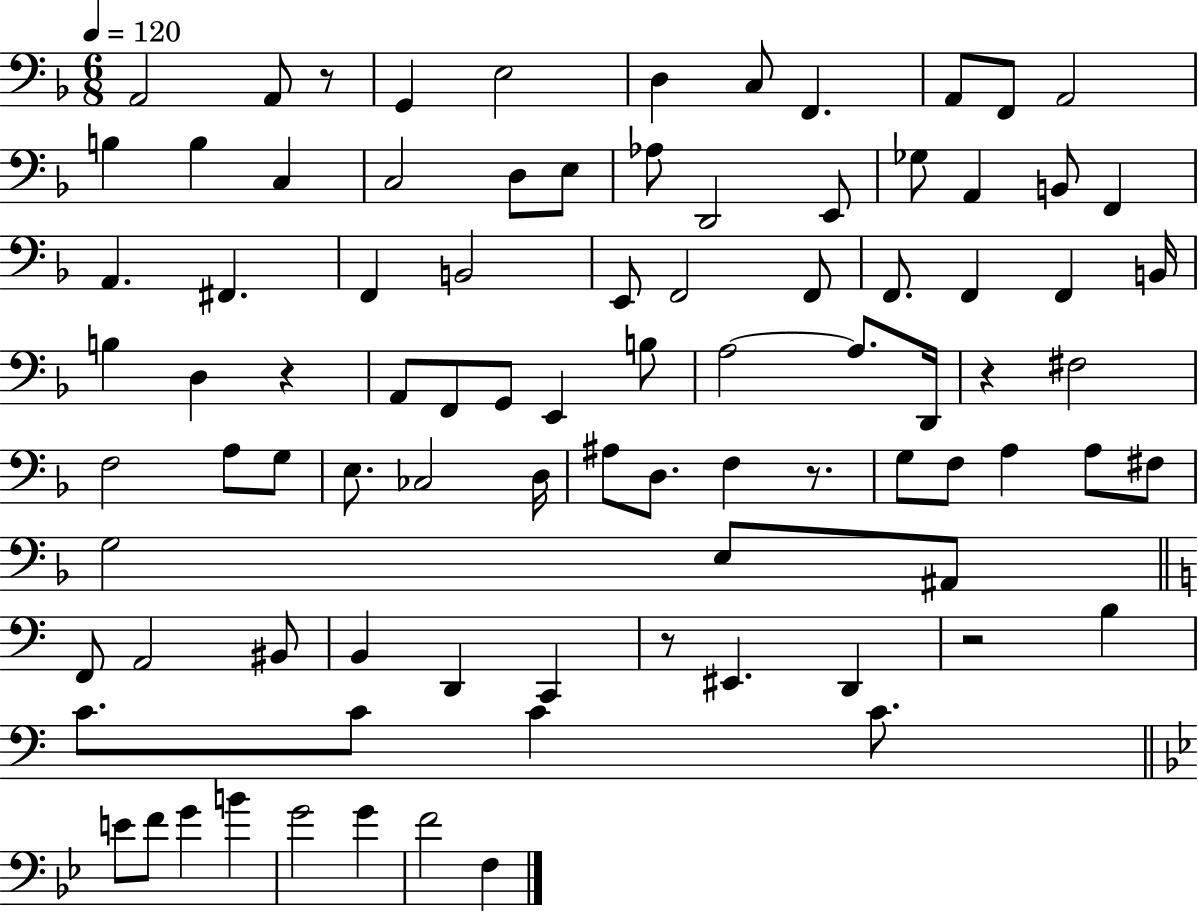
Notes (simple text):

A2/h A2/e R/e G2/q E3/h D3/q C3/e F2/q. A2/e F2/e A2/h B3/q B3/q C3/q C3/h D3/e E3/e Ab3/e D2/h E2/e Gb3/e A2/q B2/e F2/q A2/q. F#2/q. F2/q B2/h E2/e F2/h F2/e F2/e. F2/q F2/q B2/s B3/q D3/q R/q A2/e F2/e G2/e E2/q B3/e A3/h A3/e. D2/s R/q F#3/h F3/h A3/e G3/e E3/e. Cb3/h D3/s A#3/e D3/e. F3/q R/e. G3/e F3/e A3/q A3/e F#3/e G3/h E3/e A#2/e F2/e A2/h B#2/e B2/q D2/q C2/q R/e E#2/q. D2/q R/h B3/q C4/e. C4/e C4/q C4/e. E4/e F4/e G4/q B4/q G4/h G4/q F4/h F3/q